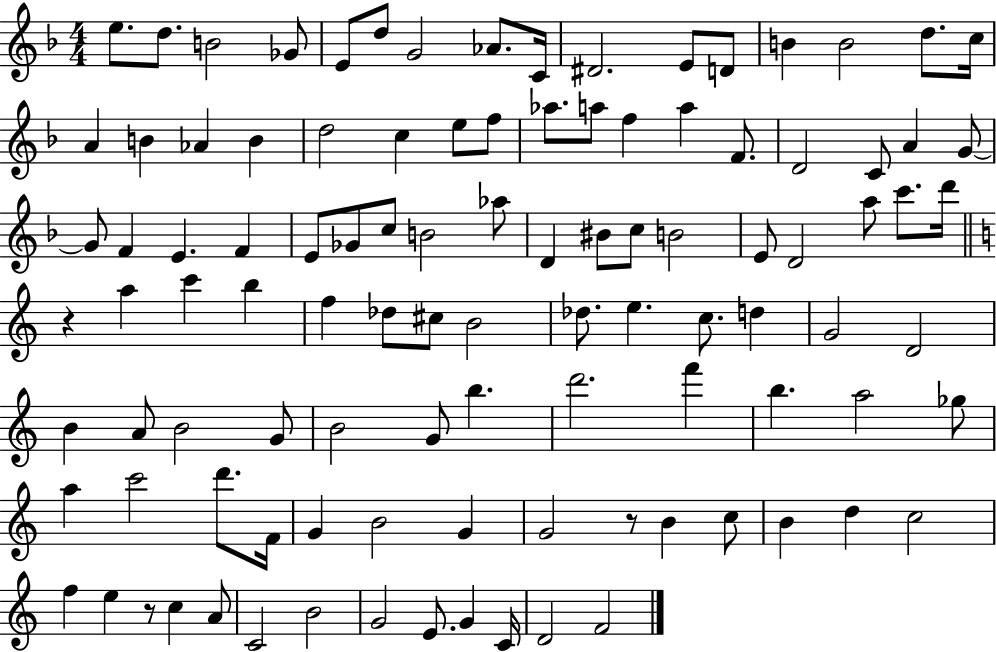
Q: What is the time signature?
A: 4/4